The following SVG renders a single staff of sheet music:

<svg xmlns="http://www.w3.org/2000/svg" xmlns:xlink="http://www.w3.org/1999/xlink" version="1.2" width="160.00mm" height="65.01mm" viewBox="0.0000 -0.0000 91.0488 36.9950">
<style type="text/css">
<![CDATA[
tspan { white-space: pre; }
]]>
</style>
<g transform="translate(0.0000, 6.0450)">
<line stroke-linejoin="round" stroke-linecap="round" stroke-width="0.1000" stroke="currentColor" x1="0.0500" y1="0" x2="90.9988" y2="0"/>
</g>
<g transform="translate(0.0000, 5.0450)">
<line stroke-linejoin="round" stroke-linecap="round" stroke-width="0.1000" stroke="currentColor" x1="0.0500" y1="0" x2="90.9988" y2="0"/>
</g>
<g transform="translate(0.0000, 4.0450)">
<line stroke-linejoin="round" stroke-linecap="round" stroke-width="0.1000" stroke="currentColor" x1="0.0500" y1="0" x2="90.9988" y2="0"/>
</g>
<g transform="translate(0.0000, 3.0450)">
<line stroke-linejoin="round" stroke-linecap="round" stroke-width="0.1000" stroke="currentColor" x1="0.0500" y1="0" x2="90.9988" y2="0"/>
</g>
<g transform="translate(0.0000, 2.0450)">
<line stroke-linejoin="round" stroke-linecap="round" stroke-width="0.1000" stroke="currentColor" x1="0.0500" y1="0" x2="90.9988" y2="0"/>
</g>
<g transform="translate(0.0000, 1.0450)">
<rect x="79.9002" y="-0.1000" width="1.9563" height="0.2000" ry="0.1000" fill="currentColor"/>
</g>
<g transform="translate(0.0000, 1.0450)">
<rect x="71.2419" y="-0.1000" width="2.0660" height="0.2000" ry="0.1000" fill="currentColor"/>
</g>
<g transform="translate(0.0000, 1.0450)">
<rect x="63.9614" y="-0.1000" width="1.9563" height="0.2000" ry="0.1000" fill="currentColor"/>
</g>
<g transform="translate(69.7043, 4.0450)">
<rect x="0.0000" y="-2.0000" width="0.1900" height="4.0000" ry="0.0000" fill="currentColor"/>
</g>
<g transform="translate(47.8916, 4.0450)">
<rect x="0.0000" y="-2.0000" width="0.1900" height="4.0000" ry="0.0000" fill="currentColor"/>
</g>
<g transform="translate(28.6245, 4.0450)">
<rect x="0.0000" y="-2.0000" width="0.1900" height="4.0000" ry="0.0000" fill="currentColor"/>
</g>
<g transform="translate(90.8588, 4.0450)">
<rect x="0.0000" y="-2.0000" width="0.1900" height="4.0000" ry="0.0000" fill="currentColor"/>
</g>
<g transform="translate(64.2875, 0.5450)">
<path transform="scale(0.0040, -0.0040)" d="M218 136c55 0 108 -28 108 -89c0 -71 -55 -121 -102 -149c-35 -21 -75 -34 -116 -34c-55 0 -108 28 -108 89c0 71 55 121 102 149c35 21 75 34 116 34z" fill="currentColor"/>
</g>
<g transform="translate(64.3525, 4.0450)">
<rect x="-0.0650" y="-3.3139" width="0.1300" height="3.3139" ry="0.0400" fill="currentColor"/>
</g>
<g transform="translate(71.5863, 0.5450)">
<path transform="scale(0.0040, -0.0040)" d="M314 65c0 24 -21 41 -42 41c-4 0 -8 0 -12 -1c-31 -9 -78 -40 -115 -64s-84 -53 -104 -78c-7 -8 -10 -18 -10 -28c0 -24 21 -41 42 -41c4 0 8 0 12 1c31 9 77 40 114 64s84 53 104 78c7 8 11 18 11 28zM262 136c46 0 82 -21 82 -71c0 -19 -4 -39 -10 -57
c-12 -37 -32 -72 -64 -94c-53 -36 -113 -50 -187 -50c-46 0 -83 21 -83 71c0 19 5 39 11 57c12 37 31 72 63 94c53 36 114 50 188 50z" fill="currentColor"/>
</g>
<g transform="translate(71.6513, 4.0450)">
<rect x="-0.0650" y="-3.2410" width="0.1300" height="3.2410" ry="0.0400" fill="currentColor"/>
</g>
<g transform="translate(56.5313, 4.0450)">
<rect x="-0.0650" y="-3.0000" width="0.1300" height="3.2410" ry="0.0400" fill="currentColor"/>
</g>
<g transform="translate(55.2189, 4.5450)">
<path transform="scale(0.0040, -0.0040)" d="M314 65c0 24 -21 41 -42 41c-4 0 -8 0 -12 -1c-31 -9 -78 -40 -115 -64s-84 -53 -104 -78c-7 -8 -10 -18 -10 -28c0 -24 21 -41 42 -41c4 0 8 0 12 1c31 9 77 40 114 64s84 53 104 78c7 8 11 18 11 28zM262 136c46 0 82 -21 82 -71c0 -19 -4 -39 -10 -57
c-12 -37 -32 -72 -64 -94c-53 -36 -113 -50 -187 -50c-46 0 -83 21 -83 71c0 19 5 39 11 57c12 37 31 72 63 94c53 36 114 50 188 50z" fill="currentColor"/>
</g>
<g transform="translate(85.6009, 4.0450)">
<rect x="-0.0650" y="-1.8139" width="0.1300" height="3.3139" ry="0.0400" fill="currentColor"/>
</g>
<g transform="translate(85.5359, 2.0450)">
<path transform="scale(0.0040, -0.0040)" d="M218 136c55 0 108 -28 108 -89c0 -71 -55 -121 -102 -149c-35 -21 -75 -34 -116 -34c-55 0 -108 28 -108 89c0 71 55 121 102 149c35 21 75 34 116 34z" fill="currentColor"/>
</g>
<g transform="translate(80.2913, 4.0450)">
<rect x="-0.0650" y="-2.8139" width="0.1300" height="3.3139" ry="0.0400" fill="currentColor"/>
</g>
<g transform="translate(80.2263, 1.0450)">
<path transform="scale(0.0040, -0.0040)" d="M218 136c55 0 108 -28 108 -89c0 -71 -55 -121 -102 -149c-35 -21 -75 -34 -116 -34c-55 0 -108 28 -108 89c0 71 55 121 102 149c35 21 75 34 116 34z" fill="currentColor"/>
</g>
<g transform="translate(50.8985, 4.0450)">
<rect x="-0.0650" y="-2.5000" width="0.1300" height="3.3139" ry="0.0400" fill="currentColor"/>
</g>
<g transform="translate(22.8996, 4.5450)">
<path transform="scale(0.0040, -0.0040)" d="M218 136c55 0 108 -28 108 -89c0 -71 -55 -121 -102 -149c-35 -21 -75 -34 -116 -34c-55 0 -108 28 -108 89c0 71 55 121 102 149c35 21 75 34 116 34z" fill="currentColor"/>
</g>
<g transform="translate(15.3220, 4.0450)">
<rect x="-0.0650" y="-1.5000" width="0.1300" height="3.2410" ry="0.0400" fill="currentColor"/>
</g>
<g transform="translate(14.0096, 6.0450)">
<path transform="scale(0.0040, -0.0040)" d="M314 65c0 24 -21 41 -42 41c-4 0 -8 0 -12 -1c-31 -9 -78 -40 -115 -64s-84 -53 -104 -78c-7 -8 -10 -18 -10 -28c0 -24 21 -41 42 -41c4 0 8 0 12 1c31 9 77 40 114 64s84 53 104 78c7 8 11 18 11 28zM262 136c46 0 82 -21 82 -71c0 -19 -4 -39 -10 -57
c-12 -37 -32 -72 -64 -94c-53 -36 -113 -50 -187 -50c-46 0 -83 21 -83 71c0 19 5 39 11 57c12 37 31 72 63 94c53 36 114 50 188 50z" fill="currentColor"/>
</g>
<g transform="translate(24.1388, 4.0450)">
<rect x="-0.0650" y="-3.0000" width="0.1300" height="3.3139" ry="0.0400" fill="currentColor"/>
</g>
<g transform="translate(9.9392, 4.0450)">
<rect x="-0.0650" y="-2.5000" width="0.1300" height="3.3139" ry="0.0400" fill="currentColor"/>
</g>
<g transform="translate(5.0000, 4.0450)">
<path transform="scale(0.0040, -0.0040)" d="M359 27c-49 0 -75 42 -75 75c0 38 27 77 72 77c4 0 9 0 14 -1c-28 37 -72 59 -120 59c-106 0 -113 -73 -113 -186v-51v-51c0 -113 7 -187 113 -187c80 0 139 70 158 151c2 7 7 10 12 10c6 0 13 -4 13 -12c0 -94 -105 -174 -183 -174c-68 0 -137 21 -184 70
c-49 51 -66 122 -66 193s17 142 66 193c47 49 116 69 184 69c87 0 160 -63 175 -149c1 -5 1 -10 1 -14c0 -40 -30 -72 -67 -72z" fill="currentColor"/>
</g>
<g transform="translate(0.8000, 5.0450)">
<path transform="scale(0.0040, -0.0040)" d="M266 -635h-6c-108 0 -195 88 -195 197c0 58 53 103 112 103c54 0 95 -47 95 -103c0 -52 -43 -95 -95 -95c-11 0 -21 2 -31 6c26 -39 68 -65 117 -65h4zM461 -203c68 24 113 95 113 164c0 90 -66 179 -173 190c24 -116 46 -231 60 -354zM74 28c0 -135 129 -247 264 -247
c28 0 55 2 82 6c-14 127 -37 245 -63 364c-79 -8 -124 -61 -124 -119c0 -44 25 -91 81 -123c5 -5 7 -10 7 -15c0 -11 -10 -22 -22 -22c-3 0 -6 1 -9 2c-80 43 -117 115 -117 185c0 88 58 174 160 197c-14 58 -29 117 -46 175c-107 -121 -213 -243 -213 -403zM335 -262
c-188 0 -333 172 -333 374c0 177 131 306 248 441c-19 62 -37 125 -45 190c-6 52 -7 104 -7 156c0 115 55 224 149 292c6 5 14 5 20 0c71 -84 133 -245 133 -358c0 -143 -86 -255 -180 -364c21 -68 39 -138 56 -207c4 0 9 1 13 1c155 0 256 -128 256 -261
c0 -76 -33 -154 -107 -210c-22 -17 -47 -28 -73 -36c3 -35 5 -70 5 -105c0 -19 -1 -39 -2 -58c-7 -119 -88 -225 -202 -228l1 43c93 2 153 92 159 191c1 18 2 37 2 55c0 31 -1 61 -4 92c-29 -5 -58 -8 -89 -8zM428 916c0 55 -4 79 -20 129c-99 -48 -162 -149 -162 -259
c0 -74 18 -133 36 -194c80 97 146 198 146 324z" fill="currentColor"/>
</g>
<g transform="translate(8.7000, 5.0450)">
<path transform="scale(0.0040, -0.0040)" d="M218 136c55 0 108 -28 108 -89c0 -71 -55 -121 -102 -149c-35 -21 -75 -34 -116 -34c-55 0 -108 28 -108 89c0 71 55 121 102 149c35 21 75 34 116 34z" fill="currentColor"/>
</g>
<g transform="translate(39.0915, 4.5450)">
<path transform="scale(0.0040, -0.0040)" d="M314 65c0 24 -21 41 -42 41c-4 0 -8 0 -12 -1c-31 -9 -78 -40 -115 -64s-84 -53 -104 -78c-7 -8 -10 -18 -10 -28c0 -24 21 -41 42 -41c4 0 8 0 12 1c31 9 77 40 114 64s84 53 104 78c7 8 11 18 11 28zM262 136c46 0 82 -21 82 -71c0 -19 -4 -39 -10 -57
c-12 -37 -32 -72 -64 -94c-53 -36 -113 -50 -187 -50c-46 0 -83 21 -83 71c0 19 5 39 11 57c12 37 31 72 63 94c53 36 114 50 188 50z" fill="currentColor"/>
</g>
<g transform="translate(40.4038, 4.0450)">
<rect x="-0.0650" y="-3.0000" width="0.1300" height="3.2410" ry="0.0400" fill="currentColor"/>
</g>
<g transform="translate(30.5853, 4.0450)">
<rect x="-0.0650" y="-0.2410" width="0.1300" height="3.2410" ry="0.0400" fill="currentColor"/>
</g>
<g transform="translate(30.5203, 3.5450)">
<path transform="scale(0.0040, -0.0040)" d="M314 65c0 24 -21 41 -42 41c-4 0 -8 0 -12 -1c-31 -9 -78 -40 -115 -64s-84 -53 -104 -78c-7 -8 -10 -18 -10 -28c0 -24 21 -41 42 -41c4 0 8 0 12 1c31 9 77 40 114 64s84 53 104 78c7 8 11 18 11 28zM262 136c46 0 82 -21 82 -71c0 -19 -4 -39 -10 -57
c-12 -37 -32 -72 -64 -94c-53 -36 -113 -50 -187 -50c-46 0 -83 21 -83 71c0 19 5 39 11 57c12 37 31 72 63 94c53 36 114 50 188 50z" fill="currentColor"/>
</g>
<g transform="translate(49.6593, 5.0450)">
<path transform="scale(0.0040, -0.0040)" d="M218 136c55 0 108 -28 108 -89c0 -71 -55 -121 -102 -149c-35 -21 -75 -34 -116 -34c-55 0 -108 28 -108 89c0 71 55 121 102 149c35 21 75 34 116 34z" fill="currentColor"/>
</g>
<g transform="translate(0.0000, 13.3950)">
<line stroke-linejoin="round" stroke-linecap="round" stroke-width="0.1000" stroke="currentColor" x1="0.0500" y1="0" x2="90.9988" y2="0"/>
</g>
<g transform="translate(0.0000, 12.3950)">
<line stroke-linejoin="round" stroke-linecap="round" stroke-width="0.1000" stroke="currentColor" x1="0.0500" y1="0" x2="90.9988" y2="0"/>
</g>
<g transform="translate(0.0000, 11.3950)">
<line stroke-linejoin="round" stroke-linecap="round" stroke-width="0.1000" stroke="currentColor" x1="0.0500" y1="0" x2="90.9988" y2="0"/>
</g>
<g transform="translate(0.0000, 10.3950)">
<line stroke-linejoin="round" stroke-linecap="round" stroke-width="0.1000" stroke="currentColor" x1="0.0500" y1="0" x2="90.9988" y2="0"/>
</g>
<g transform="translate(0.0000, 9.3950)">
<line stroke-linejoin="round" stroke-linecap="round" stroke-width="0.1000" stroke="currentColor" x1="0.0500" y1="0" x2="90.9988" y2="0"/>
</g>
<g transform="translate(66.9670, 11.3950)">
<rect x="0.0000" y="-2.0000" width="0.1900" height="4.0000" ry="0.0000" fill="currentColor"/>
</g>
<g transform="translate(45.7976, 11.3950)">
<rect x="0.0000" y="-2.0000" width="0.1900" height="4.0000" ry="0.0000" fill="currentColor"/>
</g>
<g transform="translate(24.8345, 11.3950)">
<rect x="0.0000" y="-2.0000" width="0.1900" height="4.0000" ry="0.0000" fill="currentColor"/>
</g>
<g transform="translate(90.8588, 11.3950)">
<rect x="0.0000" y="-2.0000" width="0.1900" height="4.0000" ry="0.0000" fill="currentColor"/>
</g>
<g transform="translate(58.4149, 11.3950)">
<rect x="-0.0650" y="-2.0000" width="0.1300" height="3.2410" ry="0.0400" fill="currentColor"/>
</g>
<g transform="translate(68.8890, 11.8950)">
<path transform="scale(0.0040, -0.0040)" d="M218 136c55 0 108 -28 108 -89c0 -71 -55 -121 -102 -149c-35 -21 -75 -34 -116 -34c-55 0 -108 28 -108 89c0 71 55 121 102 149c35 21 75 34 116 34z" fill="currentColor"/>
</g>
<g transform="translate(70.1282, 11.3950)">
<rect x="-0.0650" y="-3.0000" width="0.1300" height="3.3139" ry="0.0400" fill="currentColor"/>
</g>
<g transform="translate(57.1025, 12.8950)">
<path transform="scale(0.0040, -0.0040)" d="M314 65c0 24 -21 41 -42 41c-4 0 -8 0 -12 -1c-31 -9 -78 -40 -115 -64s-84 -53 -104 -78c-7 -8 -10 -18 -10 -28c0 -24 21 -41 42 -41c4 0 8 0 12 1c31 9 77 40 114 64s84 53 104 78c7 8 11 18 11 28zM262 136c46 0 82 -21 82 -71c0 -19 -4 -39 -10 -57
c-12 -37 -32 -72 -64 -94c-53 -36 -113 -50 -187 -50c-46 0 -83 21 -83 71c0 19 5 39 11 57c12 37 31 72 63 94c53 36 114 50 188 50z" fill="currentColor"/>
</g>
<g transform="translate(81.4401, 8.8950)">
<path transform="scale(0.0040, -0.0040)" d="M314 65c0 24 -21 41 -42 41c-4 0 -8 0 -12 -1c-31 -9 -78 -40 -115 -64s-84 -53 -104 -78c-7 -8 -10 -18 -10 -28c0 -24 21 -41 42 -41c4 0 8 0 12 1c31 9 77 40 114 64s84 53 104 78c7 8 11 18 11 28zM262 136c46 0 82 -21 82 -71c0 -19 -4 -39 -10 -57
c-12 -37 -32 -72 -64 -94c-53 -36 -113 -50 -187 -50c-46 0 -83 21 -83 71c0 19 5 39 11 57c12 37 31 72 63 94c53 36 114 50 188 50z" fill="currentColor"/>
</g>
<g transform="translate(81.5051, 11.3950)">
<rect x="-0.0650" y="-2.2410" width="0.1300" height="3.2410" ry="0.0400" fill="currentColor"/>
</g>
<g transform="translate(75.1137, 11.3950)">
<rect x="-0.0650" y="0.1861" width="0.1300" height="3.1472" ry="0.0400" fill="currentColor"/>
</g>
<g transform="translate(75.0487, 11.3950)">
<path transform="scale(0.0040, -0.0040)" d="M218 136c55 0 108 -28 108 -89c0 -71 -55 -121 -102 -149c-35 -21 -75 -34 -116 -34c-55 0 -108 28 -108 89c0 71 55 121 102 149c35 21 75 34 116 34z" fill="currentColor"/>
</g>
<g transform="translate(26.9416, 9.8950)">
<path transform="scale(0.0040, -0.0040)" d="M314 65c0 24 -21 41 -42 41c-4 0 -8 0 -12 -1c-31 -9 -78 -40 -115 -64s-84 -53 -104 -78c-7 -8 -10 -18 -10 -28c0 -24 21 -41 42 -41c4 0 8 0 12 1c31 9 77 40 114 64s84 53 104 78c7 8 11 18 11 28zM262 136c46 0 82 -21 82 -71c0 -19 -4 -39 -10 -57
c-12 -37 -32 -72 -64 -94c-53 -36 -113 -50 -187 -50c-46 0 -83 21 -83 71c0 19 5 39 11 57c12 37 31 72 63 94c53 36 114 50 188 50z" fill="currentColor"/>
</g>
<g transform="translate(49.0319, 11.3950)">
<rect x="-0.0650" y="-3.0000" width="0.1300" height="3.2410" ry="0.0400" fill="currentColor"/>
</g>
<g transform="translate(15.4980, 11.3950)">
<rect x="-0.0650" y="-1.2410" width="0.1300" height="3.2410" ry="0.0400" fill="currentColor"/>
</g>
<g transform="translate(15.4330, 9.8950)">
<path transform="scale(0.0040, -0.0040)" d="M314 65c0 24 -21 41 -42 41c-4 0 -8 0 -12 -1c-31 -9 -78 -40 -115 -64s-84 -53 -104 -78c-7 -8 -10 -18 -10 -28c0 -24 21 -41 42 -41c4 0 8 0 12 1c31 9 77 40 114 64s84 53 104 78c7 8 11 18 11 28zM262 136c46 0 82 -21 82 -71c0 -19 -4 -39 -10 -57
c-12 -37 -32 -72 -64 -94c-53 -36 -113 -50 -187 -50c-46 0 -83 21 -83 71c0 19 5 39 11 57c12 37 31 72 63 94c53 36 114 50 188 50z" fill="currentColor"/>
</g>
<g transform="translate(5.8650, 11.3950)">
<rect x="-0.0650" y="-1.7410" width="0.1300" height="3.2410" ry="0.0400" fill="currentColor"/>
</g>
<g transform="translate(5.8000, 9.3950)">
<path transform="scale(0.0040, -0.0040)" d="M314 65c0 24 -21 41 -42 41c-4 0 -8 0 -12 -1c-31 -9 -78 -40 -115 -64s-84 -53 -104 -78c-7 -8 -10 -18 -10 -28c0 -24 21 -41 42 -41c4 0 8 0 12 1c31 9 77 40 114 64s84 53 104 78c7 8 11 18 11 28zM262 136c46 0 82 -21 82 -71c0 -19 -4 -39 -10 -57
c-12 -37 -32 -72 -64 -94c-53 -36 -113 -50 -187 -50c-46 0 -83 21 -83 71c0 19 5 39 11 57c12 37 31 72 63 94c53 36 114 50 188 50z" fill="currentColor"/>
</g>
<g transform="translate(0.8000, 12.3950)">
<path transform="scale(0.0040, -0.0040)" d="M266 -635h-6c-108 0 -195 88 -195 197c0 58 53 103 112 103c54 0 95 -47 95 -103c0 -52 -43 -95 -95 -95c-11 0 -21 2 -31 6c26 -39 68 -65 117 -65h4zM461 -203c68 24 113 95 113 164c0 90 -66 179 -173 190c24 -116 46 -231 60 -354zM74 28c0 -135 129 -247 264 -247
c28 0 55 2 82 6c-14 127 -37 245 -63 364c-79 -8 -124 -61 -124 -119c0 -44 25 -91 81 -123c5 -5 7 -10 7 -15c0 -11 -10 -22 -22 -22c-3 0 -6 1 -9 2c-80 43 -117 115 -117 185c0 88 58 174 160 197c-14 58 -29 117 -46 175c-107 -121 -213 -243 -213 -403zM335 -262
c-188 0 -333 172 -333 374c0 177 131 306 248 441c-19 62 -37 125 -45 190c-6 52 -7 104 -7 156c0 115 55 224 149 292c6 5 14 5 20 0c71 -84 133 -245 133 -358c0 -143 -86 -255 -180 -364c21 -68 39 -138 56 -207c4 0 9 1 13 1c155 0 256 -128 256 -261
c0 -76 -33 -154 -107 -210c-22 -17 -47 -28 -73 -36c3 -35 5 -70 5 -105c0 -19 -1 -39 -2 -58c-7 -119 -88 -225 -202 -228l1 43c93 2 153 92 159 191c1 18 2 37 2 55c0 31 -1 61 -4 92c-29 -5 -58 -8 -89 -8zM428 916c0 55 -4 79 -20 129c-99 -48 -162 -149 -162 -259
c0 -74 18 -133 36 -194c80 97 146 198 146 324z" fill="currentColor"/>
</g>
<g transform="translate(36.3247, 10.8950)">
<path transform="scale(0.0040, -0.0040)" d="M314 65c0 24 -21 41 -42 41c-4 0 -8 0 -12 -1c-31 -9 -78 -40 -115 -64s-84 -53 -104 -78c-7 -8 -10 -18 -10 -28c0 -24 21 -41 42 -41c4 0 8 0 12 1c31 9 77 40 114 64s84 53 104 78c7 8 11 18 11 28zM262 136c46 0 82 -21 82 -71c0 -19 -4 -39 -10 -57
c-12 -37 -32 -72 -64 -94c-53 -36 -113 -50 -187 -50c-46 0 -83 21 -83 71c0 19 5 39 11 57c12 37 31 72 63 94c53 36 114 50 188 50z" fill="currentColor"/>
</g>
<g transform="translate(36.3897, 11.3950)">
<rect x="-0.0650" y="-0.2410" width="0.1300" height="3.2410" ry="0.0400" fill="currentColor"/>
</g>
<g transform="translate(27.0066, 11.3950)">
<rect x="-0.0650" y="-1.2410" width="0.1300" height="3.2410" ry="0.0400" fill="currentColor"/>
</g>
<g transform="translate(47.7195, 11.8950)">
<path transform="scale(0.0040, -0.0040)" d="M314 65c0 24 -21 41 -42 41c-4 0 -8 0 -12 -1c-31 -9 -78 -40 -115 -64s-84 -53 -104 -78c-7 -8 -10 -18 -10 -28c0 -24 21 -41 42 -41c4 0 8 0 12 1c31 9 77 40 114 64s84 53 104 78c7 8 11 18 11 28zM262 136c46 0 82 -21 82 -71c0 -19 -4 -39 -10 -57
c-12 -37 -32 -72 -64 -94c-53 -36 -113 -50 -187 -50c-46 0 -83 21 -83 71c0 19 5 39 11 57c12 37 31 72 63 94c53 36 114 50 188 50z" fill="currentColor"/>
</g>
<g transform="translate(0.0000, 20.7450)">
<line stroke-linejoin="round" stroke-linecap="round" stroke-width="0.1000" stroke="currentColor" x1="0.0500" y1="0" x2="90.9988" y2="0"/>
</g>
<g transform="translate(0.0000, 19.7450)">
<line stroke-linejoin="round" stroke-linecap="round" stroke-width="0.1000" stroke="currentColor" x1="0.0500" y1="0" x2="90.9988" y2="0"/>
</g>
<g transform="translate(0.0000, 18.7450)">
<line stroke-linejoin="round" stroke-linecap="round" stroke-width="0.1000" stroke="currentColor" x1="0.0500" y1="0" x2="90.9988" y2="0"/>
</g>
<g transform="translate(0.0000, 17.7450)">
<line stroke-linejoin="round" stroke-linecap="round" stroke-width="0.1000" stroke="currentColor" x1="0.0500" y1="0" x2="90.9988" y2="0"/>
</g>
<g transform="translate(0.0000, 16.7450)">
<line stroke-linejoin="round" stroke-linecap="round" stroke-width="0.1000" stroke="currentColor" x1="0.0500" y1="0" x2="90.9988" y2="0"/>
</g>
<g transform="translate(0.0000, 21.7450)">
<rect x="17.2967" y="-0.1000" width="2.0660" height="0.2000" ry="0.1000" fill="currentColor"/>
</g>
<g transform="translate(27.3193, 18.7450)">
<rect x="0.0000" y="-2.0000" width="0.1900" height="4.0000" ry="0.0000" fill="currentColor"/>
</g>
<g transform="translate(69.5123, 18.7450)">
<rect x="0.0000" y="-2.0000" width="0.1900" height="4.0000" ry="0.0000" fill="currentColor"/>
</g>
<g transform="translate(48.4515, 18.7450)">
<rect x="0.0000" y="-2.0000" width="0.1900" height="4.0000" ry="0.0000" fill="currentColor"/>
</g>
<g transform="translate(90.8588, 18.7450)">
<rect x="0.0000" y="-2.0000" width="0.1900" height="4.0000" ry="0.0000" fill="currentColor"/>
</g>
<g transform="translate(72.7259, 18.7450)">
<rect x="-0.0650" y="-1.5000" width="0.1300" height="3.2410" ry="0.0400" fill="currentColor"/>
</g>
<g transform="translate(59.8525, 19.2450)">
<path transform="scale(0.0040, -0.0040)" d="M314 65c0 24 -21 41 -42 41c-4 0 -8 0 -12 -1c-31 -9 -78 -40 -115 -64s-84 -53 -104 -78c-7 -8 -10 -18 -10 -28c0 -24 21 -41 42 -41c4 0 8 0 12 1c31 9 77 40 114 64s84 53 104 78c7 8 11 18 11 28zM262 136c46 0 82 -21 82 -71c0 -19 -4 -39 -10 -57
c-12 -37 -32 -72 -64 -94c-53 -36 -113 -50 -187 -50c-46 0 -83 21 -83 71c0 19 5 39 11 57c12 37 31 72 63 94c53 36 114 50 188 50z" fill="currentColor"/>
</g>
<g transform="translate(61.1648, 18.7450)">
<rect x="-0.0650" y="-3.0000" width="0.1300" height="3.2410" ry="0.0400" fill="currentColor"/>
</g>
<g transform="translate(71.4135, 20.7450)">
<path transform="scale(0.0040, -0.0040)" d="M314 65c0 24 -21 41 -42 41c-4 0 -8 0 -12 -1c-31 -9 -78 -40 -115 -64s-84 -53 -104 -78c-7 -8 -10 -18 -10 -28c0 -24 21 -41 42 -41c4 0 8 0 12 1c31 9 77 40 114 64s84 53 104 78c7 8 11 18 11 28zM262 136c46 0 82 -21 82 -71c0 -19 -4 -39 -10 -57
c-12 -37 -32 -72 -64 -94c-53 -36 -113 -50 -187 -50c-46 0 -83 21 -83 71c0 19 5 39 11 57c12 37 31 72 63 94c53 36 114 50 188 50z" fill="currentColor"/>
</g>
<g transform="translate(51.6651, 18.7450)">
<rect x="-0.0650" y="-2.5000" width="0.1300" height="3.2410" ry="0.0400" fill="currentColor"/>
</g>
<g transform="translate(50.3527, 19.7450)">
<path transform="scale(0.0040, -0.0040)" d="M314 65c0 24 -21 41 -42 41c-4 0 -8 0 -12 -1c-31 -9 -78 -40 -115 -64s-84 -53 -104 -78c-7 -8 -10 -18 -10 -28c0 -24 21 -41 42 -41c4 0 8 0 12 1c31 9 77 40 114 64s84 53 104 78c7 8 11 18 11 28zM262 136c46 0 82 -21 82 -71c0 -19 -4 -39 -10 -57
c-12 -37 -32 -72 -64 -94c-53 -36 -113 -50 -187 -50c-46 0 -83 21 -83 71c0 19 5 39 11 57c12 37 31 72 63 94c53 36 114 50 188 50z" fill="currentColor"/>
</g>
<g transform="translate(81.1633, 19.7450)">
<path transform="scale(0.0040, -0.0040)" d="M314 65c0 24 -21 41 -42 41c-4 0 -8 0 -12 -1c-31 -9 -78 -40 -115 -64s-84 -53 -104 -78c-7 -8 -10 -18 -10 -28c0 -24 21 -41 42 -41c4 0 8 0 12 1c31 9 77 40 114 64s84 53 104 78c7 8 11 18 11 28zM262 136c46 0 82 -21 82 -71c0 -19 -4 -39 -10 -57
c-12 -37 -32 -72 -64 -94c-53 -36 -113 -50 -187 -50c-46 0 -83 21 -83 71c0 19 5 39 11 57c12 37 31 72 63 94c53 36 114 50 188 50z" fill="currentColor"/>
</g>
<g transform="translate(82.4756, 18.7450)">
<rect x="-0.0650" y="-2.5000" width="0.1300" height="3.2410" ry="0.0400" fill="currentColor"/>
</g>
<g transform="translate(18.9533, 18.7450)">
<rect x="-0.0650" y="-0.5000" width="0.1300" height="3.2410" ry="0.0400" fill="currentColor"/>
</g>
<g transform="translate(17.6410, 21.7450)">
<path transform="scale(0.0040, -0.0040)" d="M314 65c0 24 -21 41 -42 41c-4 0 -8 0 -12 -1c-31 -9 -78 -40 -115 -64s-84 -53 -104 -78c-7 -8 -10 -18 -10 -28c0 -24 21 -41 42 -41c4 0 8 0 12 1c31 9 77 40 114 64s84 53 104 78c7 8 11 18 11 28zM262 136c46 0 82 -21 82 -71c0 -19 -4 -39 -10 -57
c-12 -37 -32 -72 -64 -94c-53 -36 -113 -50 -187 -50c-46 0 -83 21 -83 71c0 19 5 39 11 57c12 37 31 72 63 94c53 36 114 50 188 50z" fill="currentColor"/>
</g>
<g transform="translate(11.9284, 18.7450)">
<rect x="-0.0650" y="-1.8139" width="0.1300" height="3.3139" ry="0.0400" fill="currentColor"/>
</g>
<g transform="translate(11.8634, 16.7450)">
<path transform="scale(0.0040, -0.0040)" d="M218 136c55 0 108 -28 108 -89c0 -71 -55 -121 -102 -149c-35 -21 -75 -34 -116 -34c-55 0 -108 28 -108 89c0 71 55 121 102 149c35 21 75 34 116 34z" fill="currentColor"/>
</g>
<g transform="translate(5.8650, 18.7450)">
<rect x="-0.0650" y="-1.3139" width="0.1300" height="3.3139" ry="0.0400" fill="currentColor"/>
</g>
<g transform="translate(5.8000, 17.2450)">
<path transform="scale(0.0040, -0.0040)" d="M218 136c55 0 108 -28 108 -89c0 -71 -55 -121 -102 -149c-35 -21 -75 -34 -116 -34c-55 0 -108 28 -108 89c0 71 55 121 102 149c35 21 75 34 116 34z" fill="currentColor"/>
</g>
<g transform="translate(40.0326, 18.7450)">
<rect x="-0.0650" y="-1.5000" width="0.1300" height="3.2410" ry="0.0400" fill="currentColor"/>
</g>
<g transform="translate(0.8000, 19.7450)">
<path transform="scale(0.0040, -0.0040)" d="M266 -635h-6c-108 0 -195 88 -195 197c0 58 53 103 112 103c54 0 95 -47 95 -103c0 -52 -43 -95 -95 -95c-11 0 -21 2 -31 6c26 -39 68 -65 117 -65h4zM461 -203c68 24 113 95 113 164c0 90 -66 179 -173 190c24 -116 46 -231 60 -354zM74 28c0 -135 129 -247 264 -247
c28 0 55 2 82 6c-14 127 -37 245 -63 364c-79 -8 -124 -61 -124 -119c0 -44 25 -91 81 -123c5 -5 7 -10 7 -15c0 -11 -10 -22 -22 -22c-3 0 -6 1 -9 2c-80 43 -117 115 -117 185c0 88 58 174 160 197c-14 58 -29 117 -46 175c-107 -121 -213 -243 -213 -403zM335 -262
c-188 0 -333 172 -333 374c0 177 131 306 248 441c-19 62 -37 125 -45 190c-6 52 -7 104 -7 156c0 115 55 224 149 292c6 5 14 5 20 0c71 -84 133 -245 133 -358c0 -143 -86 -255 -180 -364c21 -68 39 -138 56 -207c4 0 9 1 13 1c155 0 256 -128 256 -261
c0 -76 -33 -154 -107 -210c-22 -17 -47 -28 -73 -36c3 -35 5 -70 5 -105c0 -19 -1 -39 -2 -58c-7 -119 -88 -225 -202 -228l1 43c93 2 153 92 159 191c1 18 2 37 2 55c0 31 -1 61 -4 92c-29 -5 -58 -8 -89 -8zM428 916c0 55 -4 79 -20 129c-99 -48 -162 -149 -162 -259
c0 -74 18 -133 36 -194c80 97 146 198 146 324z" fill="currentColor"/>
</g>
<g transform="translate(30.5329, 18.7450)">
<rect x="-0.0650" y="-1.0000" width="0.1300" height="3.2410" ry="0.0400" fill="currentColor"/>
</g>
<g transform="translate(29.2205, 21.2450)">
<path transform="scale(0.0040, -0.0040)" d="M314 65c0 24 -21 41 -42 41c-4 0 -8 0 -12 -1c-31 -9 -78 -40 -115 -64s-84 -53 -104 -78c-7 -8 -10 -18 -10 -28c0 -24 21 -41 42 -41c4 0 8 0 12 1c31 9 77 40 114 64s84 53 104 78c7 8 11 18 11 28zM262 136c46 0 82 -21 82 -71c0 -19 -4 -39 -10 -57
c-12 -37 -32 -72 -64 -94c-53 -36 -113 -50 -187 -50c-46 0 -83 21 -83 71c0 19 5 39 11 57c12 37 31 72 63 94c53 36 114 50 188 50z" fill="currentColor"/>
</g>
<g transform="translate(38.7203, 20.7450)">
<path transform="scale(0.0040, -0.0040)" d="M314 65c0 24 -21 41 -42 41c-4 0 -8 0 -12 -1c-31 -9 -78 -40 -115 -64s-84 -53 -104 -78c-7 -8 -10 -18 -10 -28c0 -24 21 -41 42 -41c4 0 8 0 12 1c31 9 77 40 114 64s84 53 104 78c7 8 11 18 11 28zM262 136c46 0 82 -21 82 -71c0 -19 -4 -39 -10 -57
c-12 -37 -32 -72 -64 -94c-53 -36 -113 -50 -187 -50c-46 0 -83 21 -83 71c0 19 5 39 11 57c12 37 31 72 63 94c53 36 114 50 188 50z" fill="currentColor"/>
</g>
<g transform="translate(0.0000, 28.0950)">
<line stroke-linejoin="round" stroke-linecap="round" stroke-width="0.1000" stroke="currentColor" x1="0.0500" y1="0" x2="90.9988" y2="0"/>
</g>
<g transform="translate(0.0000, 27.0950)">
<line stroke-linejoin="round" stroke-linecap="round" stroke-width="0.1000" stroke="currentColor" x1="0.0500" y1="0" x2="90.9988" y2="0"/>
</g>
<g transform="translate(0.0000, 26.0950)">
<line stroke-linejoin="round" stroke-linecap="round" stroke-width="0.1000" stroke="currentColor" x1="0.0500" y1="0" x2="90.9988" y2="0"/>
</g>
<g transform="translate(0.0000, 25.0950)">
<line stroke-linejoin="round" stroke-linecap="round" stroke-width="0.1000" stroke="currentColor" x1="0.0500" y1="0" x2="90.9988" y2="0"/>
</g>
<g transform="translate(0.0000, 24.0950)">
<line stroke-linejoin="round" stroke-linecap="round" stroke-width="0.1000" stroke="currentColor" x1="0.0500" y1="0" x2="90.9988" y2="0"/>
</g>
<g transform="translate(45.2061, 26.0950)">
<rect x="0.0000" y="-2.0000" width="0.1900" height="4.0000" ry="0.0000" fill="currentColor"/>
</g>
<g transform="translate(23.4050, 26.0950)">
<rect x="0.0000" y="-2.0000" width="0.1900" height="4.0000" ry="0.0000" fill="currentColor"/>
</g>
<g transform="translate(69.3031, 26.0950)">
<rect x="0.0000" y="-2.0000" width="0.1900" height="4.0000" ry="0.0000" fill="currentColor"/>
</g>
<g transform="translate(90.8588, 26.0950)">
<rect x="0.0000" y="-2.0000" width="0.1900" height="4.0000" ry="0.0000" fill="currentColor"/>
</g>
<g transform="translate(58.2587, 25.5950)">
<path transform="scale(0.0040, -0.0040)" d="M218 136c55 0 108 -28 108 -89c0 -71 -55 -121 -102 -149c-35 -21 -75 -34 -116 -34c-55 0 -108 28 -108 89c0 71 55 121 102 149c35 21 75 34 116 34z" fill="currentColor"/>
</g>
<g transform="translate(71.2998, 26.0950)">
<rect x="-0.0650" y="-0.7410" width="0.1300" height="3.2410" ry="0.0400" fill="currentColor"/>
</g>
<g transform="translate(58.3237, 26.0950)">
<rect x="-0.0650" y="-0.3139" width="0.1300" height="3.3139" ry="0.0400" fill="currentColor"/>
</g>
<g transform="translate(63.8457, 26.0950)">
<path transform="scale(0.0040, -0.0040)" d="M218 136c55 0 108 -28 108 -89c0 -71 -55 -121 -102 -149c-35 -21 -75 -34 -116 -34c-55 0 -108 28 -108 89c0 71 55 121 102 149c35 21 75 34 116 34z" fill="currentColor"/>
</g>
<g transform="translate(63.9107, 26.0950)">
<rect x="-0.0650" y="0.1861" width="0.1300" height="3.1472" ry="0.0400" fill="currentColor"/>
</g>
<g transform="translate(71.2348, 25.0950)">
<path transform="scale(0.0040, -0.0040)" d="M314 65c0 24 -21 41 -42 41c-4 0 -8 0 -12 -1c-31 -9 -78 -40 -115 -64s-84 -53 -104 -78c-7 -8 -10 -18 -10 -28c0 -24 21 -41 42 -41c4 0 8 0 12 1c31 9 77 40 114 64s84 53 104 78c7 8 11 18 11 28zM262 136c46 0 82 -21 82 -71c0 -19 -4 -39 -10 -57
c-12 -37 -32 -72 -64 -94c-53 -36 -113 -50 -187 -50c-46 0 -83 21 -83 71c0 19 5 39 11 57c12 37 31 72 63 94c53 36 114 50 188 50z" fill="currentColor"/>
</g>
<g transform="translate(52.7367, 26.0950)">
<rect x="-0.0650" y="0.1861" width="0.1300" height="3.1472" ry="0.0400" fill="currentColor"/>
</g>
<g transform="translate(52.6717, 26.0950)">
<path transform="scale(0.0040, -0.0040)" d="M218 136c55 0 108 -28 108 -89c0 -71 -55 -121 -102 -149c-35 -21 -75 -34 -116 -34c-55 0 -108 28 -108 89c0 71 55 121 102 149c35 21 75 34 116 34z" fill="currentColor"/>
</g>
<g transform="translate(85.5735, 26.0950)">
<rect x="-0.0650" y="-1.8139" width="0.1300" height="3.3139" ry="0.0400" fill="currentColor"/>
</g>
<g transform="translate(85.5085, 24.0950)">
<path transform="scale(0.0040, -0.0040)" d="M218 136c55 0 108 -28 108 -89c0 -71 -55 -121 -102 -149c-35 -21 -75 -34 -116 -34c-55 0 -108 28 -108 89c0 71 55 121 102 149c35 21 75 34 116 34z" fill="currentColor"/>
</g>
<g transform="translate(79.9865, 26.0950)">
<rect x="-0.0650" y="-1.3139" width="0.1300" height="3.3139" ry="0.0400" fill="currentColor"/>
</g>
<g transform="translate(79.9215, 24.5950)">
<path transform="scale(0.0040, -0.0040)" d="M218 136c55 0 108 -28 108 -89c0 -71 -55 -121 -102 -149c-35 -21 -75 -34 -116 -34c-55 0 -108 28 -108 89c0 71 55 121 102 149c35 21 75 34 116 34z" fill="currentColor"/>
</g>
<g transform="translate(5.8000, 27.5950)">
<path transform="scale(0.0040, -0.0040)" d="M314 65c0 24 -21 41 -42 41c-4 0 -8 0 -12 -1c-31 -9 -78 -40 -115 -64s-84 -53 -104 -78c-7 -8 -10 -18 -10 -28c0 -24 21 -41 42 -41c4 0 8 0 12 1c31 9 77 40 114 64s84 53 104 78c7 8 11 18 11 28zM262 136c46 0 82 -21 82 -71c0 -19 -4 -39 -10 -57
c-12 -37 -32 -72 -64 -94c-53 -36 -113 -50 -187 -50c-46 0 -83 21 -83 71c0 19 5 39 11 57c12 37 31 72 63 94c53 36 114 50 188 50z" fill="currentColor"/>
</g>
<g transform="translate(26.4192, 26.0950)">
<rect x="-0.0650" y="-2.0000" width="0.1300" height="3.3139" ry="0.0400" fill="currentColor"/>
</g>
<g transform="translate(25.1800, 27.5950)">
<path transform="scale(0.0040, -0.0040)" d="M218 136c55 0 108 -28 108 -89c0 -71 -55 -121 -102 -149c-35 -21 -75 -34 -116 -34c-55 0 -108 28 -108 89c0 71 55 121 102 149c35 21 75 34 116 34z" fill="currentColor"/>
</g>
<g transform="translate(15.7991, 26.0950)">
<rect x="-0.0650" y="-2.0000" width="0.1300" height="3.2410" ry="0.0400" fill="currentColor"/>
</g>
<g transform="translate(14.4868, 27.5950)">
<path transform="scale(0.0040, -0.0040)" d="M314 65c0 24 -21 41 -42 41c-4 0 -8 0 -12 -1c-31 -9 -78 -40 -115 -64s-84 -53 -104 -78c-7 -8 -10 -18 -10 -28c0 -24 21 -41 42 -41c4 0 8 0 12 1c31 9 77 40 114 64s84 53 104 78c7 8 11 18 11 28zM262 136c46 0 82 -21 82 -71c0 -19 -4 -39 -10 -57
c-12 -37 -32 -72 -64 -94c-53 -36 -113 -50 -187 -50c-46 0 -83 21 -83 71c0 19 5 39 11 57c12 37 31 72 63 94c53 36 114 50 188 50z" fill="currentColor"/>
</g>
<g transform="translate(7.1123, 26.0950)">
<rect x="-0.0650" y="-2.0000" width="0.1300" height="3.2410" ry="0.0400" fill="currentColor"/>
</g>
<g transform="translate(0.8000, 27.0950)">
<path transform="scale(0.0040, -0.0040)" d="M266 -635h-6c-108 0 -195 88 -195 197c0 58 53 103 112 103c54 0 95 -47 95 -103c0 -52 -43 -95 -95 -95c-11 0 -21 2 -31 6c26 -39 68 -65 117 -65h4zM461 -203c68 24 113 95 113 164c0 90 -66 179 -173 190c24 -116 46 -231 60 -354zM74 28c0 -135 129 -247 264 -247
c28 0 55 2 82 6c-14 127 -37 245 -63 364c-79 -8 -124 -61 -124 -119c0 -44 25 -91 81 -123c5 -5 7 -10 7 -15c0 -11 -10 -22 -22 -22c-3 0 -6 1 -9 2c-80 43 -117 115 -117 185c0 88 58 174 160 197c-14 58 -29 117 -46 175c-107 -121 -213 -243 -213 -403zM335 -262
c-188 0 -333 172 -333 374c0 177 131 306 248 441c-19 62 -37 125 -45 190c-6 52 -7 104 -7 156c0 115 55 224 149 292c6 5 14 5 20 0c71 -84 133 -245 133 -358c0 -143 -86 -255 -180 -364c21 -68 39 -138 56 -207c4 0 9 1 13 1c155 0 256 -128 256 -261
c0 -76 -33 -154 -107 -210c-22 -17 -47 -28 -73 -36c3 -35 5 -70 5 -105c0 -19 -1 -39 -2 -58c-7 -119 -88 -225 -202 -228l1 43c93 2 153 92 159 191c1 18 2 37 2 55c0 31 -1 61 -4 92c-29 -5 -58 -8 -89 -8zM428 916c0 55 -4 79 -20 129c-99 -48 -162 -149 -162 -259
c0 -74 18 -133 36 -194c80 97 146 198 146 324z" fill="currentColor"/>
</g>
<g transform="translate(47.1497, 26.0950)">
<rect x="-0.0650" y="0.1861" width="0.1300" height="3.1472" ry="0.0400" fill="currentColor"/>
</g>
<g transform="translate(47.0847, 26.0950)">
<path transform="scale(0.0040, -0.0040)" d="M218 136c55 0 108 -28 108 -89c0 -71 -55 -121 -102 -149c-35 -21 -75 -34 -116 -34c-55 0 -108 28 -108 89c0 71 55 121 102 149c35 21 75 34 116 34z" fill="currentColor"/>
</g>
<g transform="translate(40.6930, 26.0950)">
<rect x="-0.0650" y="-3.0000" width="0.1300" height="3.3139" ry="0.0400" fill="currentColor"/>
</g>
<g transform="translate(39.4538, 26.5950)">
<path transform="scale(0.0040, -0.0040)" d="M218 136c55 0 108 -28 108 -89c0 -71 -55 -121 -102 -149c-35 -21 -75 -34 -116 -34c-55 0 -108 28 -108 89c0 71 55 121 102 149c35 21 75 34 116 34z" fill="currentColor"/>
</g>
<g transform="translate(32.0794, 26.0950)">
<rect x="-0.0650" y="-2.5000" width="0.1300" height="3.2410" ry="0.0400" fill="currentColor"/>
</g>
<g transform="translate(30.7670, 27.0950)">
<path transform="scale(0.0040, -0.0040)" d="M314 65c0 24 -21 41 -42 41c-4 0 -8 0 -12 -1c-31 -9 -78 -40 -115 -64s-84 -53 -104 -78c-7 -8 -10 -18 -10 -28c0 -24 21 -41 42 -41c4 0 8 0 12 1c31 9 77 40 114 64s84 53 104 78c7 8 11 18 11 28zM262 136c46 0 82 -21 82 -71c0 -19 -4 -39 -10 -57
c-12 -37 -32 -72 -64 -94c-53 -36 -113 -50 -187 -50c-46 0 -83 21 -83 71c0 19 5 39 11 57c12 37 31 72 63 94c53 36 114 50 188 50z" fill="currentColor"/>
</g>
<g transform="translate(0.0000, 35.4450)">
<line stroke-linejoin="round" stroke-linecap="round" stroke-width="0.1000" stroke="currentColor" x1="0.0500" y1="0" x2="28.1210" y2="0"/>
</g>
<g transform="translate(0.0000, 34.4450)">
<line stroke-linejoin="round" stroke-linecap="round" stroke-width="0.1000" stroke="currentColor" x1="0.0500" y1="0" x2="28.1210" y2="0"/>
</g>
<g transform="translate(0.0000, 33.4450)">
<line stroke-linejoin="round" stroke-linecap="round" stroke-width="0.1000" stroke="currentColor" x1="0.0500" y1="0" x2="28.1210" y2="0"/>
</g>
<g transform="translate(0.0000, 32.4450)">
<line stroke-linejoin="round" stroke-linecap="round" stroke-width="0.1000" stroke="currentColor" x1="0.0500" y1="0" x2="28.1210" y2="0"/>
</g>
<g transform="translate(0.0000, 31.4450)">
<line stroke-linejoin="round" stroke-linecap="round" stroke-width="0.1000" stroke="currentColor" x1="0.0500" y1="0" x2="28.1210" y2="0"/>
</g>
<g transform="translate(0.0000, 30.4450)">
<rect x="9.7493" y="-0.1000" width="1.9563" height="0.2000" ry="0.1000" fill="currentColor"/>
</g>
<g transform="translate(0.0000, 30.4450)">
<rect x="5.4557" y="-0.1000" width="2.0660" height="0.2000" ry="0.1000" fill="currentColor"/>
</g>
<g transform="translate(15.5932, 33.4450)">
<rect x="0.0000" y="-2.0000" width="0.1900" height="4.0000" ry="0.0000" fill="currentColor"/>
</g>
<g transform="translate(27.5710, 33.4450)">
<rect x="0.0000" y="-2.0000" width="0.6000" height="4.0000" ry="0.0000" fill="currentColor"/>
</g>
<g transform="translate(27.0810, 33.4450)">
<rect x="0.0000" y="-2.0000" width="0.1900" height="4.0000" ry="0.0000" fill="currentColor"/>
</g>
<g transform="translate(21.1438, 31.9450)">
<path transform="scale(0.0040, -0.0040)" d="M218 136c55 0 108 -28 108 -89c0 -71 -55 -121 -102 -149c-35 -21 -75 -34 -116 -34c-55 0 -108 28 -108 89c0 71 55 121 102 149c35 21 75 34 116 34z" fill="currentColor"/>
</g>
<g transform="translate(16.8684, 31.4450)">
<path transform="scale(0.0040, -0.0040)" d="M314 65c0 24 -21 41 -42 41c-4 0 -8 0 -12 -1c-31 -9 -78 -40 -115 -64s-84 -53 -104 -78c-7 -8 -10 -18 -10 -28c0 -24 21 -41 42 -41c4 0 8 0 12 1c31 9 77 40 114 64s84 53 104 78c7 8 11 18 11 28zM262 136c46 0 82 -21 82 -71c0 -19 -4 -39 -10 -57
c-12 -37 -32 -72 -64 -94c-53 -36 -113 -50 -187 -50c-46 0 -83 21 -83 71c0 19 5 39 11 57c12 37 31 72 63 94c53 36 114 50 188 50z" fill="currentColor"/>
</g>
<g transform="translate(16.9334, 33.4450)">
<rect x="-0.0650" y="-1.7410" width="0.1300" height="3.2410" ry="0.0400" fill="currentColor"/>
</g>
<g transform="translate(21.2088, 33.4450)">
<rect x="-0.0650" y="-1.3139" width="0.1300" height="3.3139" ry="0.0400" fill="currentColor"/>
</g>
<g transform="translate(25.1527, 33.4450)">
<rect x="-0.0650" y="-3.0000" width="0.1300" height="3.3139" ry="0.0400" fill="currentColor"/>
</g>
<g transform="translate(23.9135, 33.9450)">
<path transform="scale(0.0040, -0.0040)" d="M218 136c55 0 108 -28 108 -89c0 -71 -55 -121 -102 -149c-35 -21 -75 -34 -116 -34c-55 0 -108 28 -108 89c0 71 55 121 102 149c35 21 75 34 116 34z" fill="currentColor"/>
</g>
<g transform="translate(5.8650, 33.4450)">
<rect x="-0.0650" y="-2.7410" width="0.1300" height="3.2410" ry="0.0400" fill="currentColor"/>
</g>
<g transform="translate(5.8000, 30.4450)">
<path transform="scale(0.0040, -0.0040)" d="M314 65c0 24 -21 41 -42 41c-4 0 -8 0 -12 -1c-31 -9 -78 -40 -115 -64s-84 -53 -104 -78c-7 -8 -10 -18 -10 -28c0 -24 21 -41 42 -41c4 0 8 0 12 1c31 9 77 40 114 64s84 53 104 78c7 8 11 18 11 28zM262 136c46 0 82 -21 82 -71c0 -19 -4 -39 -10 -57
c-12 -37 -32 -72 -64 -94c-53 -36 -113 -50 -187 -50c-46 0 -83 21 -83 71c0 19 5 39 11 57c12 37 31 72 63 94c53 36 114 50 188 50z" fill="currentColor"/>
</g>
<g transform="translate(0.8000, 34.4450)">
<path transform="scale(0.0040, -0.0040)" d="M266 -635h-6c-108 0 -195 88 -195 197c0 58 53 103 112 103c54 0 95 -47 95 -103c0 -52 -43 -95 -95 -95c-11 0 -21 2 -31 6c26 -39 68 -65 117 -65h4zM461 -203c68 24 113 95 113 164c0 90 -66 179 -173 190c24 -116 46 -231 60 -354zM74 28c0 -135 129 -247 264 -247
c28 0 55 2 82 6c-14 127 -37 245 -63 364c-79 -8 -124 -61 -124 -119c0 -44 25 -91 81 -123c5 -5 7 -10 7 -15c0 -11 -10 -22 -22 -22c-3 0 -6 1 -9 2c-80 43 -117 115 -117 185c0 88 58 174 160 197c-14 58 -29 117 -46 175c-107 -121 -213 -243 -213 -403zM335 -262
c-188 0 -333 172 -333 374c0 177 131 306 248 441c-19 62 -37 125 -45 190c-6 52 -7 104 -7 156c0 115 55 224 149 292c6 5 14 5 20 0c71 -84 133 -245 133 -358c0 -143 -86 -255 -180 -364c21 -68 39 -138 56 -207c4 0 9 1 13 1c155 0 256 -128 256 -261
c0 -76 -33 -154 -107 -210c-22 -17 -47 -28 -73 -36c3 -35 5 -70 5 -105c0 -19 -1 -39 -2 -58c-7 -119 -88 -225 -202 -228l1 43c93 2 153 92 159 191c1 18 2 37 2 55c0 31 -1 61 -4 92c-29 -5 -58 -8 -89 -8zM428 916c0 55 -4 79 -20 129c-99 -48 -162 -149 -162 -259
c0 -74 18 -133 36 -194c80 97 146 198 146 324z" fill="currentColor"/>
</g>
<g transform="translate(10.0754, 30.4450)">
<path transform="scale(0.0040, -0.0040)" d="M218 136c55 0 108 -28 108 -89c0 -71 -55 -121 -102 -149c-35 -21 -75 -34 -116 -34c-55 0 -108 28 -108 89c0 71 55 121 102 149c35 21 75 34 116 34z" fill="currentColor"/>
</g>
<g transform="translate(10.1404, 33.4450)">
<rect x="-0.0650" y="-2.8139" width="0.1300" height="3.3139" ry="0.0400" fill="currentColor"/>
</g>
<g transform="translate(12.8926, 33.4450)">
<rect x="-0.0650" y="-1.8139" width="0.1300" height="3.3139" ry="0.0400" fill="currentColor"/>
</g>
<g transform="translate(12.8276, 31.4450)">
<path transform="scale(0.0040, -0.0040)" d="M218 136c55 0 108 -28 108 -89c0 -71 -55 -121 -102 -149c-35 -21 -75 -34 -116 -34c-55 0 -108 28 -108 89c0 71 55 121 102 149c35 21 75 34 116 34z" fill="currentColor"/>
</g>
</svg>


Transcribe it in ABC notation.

X:1
T:
M:C
L:1/8
K:C
G2 E4 A2 | c4 A4 | G2 A4 b2 | b4 a2 f2 |
f4 e4 | e4 c4 | A4 F4 | A2 B2 g4 |
e2 f2 C4 | D4 E4 | G4 A4 | E4 G4 |
F4 F4 | F2 G4 A2 | B2 B2 c2 B2 | d4 e2 f2 |
a4 a2 f2 | f4 e2 A2 |]